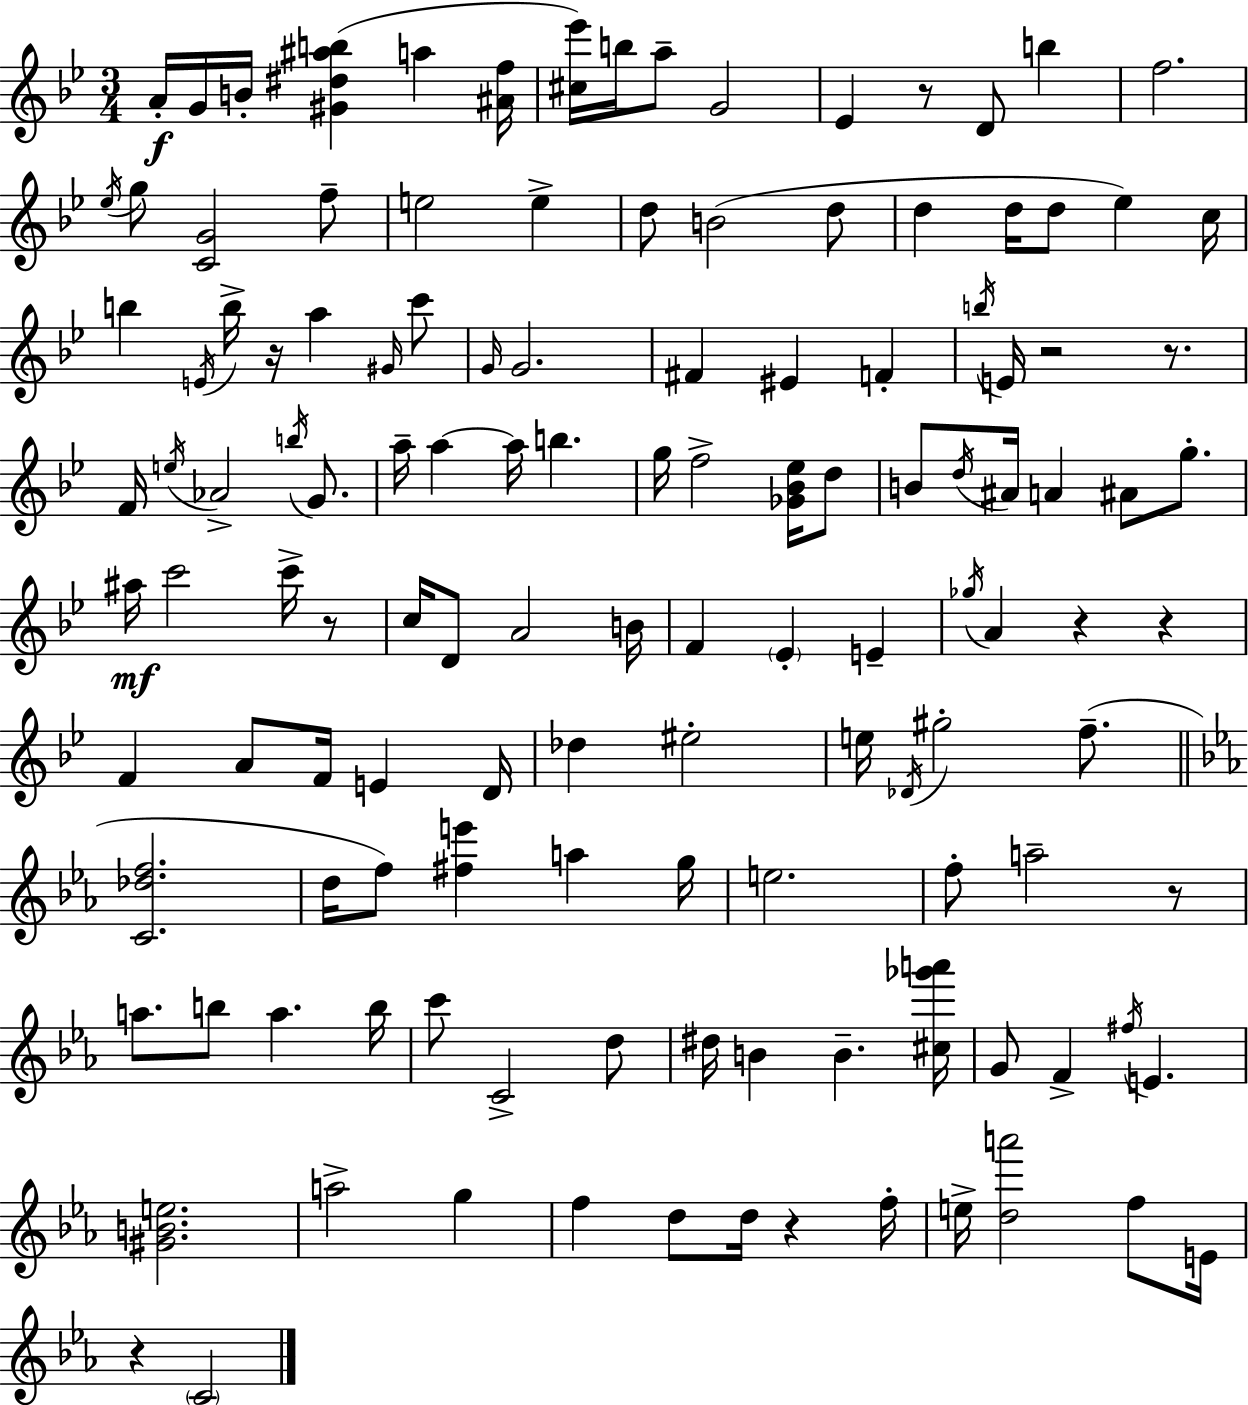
{
  \clef treble
  \numericTimeSignature
  \time 3/4
  \key bes \major
  a'16-.\f g'16 b'16-. <gis' dis'' ais'' b''>4( a''4 <ais' f''>16 | <cis'' ees'''>16) b''16 a''8-- g'2 | ees'4 r8 d'8 b''4 | f''2. | \break \acciaccatura { ees''16 } g''8 <c' g'>2 f''8-- | e''2 e''4-> | d''8 b'2( d''8 | d''4 d''16 d''8 ees''4) c''16 | \break b''4 \acciaccatura { e'16 } b''16-> r16 a''4 \grace { gis'16 } c'''8 | \grace { g'16 } g'2. | fis'4 eis'4 f'4-. | \acciaccatura { b''16 } e'16 r2 r8. | \break f'16 \acciaccatura { e''16 } aes'2-> \acciaccatura { b''16 } g'8. | a''16-- a''4~ a''16 b''4. | g''16 f''2-> <ges' bes' ees''>16 d''8 | b'8 \acciaccatura { d''16 } ais'16 a'4 ais'8 g''8.-. | \break ais''16\mf c'''2 c'''16-> r8 | c''16 d'8 a'2 b'16 | f'4 \parenthesize ees'4-. e'4-- | \acciaccatura { ges''16 } a'4 r4 r4 | \break f'4 a'8 f'16 e'4 d'16 | des''4 eis''2-. | e''16 \acciaccatura { des'16 } gis''2-. f''8.--( | \bar "||" \break \key ees \major <c' des'' f''>2. | d''16 f''8) <fis'' e'''>4 a''4 g''16 | e''2. | f''8-. a''2-- r8 | \break a''8. b''8 a''4. b''16 | c'''8 c'2-> d''8 | dis''16 b'4 b'4.-- <cis'' ges''' a'''>16 | g'8 f'4-> \acciaccatura { fis''16 } e'4. | \break <gis' b' e''>2. | a''2-> g''4 | f''4 d''8 d''16 r4 f''16-. | e''16-> <d'' a'''>2 f''8 e'16 | \break r4 \parenthesize c'2 | \bar "|."
}